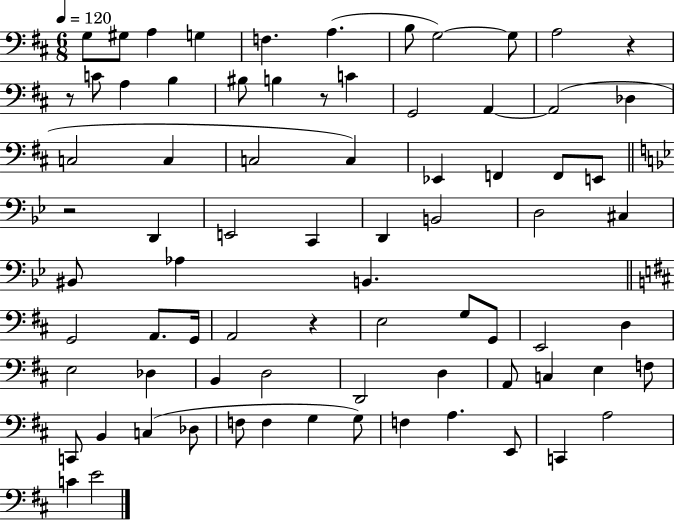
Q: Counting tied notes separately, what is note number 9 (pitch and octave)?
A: G3